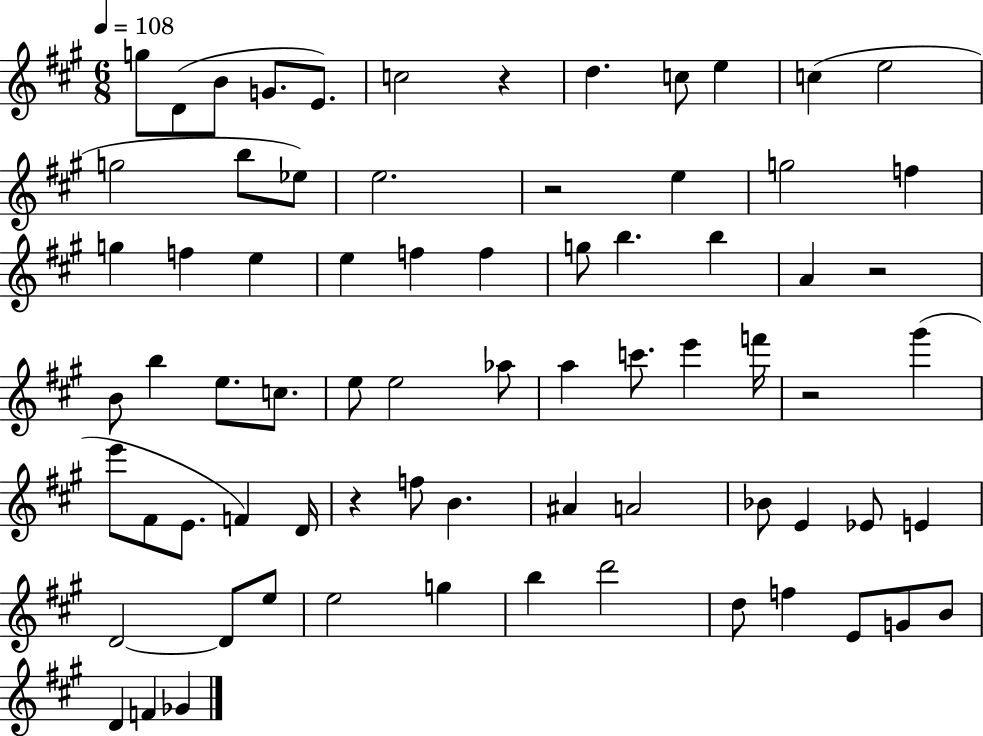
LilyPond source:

{
  \clef treble
  \numericTimeSignature
  \time 6/8
  \key a \major
  \tempo 4 = 108
  g''8 d'8( b'8 g'8. e'8.) | c''2 r4 | d''4. c''8 e''4 | c''4( e''2 | \break g''2 b''8 ees''8) | e''2. | r2 e''4 | g''2 f''4 | \break g''4 f''4 e''4 | e''4 f''4 f''4 | g''8 b''4. b''4 | a'4 r2 | \break b'8 b''4 e''8. c''8. | e''8 e''2 aes''8 | a''4 c'''8. e'''4 f'''16 | r2 gis'''4( | \break e'''8 fis'8 e'8. f'4) d'16 | r4 f''8 b'4. | ais'4 a'2 | bes'8 e'4 ees'8 e'4 | \break d'2~ d'8 e''8 | e''2 g''4 | b''4 d'''2 | d''8 f''4 e'8 g'8 b'8 | \break d'4 f'4 ges'4 | \bar "|."
}